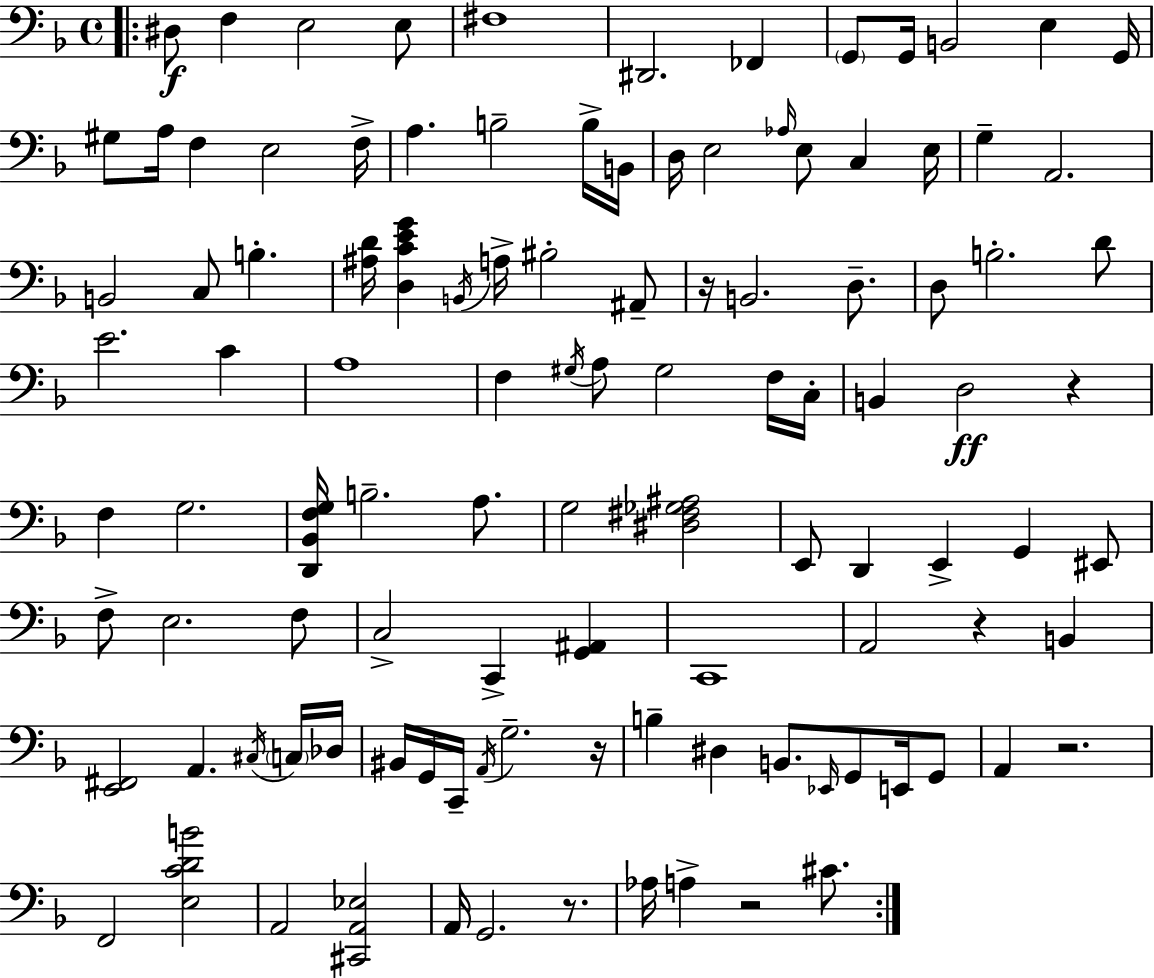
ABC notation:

X:1
T:
M:C
L:1/8
K:Dm clef=bass
|: !f!^D, F,2 E,4 E, | ^F,8 | ^D,,6 _F,,2 | G,, G,,/2 =B,,4 E,2 G,,/2 |
^G, A,/2 F,2 E,4 !accent!F,/2 | A,3 !tenuto!=B,4 !accent!=B,/2 =B,,/2 | D,/2 E,4 {_A,/2} E, C,2 E,/2 | !tenuto!G,2 A,,6 |
=B,,4 C, .=B,3 | [^A,D]/2 [D,CEG]2 {/=B,,/2} !accent!=A,/2 .^B,4 !tenuto!^A,, | z/2 =B,,6 !tenuto!D,3/2 | D, .=B,6 D |
E6 C2 | A,8 | F,2 {/^G,/2} A, ^G,4 F,/2 .C,/2 | =B,,2 !ff!D,4 z2 |
F,2 G,6 | [D,,B,,F,G,]/2 !tenuto!=B,6 A,3/2 | G,4 [^D,^F,_G,^A,]4 | E,, D,,2 !accent!E,,2 G,,2 ^E,, |
!accent!F, E,6 F, | !accent!C,4 !accent!C,,2 [G,,^A,,]2 | C,,8 | A,,4 z2 =B,,2 |
[E,,^F,,]4 A,,3 {/^C,/2} =C,/2 _D,/2 | ^B,,/2 G,,/2 !tenuto!C,,/2 {/A,,/2} !tenuto!G,6 z/2 | !tenuto!=B,2 ^D,2 =B,,3/2 {_E,,/2} G,, =E,,/2 G,, | A,,2 z6 |
F,,4 [E,CD=B]4 | A,,4 [^C,,A,,_E,]4 | A,,/2 G,,6 z3/2 | _A,/2 !accent!=A,2 z4 ^C3/2 :|